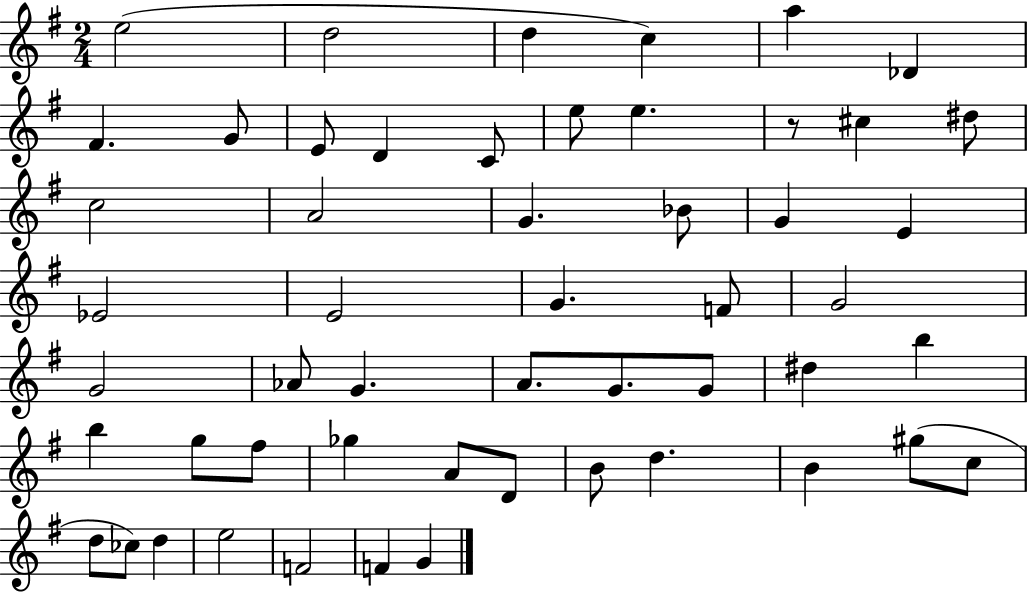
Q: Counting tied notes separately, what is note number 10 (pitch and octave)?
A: D4